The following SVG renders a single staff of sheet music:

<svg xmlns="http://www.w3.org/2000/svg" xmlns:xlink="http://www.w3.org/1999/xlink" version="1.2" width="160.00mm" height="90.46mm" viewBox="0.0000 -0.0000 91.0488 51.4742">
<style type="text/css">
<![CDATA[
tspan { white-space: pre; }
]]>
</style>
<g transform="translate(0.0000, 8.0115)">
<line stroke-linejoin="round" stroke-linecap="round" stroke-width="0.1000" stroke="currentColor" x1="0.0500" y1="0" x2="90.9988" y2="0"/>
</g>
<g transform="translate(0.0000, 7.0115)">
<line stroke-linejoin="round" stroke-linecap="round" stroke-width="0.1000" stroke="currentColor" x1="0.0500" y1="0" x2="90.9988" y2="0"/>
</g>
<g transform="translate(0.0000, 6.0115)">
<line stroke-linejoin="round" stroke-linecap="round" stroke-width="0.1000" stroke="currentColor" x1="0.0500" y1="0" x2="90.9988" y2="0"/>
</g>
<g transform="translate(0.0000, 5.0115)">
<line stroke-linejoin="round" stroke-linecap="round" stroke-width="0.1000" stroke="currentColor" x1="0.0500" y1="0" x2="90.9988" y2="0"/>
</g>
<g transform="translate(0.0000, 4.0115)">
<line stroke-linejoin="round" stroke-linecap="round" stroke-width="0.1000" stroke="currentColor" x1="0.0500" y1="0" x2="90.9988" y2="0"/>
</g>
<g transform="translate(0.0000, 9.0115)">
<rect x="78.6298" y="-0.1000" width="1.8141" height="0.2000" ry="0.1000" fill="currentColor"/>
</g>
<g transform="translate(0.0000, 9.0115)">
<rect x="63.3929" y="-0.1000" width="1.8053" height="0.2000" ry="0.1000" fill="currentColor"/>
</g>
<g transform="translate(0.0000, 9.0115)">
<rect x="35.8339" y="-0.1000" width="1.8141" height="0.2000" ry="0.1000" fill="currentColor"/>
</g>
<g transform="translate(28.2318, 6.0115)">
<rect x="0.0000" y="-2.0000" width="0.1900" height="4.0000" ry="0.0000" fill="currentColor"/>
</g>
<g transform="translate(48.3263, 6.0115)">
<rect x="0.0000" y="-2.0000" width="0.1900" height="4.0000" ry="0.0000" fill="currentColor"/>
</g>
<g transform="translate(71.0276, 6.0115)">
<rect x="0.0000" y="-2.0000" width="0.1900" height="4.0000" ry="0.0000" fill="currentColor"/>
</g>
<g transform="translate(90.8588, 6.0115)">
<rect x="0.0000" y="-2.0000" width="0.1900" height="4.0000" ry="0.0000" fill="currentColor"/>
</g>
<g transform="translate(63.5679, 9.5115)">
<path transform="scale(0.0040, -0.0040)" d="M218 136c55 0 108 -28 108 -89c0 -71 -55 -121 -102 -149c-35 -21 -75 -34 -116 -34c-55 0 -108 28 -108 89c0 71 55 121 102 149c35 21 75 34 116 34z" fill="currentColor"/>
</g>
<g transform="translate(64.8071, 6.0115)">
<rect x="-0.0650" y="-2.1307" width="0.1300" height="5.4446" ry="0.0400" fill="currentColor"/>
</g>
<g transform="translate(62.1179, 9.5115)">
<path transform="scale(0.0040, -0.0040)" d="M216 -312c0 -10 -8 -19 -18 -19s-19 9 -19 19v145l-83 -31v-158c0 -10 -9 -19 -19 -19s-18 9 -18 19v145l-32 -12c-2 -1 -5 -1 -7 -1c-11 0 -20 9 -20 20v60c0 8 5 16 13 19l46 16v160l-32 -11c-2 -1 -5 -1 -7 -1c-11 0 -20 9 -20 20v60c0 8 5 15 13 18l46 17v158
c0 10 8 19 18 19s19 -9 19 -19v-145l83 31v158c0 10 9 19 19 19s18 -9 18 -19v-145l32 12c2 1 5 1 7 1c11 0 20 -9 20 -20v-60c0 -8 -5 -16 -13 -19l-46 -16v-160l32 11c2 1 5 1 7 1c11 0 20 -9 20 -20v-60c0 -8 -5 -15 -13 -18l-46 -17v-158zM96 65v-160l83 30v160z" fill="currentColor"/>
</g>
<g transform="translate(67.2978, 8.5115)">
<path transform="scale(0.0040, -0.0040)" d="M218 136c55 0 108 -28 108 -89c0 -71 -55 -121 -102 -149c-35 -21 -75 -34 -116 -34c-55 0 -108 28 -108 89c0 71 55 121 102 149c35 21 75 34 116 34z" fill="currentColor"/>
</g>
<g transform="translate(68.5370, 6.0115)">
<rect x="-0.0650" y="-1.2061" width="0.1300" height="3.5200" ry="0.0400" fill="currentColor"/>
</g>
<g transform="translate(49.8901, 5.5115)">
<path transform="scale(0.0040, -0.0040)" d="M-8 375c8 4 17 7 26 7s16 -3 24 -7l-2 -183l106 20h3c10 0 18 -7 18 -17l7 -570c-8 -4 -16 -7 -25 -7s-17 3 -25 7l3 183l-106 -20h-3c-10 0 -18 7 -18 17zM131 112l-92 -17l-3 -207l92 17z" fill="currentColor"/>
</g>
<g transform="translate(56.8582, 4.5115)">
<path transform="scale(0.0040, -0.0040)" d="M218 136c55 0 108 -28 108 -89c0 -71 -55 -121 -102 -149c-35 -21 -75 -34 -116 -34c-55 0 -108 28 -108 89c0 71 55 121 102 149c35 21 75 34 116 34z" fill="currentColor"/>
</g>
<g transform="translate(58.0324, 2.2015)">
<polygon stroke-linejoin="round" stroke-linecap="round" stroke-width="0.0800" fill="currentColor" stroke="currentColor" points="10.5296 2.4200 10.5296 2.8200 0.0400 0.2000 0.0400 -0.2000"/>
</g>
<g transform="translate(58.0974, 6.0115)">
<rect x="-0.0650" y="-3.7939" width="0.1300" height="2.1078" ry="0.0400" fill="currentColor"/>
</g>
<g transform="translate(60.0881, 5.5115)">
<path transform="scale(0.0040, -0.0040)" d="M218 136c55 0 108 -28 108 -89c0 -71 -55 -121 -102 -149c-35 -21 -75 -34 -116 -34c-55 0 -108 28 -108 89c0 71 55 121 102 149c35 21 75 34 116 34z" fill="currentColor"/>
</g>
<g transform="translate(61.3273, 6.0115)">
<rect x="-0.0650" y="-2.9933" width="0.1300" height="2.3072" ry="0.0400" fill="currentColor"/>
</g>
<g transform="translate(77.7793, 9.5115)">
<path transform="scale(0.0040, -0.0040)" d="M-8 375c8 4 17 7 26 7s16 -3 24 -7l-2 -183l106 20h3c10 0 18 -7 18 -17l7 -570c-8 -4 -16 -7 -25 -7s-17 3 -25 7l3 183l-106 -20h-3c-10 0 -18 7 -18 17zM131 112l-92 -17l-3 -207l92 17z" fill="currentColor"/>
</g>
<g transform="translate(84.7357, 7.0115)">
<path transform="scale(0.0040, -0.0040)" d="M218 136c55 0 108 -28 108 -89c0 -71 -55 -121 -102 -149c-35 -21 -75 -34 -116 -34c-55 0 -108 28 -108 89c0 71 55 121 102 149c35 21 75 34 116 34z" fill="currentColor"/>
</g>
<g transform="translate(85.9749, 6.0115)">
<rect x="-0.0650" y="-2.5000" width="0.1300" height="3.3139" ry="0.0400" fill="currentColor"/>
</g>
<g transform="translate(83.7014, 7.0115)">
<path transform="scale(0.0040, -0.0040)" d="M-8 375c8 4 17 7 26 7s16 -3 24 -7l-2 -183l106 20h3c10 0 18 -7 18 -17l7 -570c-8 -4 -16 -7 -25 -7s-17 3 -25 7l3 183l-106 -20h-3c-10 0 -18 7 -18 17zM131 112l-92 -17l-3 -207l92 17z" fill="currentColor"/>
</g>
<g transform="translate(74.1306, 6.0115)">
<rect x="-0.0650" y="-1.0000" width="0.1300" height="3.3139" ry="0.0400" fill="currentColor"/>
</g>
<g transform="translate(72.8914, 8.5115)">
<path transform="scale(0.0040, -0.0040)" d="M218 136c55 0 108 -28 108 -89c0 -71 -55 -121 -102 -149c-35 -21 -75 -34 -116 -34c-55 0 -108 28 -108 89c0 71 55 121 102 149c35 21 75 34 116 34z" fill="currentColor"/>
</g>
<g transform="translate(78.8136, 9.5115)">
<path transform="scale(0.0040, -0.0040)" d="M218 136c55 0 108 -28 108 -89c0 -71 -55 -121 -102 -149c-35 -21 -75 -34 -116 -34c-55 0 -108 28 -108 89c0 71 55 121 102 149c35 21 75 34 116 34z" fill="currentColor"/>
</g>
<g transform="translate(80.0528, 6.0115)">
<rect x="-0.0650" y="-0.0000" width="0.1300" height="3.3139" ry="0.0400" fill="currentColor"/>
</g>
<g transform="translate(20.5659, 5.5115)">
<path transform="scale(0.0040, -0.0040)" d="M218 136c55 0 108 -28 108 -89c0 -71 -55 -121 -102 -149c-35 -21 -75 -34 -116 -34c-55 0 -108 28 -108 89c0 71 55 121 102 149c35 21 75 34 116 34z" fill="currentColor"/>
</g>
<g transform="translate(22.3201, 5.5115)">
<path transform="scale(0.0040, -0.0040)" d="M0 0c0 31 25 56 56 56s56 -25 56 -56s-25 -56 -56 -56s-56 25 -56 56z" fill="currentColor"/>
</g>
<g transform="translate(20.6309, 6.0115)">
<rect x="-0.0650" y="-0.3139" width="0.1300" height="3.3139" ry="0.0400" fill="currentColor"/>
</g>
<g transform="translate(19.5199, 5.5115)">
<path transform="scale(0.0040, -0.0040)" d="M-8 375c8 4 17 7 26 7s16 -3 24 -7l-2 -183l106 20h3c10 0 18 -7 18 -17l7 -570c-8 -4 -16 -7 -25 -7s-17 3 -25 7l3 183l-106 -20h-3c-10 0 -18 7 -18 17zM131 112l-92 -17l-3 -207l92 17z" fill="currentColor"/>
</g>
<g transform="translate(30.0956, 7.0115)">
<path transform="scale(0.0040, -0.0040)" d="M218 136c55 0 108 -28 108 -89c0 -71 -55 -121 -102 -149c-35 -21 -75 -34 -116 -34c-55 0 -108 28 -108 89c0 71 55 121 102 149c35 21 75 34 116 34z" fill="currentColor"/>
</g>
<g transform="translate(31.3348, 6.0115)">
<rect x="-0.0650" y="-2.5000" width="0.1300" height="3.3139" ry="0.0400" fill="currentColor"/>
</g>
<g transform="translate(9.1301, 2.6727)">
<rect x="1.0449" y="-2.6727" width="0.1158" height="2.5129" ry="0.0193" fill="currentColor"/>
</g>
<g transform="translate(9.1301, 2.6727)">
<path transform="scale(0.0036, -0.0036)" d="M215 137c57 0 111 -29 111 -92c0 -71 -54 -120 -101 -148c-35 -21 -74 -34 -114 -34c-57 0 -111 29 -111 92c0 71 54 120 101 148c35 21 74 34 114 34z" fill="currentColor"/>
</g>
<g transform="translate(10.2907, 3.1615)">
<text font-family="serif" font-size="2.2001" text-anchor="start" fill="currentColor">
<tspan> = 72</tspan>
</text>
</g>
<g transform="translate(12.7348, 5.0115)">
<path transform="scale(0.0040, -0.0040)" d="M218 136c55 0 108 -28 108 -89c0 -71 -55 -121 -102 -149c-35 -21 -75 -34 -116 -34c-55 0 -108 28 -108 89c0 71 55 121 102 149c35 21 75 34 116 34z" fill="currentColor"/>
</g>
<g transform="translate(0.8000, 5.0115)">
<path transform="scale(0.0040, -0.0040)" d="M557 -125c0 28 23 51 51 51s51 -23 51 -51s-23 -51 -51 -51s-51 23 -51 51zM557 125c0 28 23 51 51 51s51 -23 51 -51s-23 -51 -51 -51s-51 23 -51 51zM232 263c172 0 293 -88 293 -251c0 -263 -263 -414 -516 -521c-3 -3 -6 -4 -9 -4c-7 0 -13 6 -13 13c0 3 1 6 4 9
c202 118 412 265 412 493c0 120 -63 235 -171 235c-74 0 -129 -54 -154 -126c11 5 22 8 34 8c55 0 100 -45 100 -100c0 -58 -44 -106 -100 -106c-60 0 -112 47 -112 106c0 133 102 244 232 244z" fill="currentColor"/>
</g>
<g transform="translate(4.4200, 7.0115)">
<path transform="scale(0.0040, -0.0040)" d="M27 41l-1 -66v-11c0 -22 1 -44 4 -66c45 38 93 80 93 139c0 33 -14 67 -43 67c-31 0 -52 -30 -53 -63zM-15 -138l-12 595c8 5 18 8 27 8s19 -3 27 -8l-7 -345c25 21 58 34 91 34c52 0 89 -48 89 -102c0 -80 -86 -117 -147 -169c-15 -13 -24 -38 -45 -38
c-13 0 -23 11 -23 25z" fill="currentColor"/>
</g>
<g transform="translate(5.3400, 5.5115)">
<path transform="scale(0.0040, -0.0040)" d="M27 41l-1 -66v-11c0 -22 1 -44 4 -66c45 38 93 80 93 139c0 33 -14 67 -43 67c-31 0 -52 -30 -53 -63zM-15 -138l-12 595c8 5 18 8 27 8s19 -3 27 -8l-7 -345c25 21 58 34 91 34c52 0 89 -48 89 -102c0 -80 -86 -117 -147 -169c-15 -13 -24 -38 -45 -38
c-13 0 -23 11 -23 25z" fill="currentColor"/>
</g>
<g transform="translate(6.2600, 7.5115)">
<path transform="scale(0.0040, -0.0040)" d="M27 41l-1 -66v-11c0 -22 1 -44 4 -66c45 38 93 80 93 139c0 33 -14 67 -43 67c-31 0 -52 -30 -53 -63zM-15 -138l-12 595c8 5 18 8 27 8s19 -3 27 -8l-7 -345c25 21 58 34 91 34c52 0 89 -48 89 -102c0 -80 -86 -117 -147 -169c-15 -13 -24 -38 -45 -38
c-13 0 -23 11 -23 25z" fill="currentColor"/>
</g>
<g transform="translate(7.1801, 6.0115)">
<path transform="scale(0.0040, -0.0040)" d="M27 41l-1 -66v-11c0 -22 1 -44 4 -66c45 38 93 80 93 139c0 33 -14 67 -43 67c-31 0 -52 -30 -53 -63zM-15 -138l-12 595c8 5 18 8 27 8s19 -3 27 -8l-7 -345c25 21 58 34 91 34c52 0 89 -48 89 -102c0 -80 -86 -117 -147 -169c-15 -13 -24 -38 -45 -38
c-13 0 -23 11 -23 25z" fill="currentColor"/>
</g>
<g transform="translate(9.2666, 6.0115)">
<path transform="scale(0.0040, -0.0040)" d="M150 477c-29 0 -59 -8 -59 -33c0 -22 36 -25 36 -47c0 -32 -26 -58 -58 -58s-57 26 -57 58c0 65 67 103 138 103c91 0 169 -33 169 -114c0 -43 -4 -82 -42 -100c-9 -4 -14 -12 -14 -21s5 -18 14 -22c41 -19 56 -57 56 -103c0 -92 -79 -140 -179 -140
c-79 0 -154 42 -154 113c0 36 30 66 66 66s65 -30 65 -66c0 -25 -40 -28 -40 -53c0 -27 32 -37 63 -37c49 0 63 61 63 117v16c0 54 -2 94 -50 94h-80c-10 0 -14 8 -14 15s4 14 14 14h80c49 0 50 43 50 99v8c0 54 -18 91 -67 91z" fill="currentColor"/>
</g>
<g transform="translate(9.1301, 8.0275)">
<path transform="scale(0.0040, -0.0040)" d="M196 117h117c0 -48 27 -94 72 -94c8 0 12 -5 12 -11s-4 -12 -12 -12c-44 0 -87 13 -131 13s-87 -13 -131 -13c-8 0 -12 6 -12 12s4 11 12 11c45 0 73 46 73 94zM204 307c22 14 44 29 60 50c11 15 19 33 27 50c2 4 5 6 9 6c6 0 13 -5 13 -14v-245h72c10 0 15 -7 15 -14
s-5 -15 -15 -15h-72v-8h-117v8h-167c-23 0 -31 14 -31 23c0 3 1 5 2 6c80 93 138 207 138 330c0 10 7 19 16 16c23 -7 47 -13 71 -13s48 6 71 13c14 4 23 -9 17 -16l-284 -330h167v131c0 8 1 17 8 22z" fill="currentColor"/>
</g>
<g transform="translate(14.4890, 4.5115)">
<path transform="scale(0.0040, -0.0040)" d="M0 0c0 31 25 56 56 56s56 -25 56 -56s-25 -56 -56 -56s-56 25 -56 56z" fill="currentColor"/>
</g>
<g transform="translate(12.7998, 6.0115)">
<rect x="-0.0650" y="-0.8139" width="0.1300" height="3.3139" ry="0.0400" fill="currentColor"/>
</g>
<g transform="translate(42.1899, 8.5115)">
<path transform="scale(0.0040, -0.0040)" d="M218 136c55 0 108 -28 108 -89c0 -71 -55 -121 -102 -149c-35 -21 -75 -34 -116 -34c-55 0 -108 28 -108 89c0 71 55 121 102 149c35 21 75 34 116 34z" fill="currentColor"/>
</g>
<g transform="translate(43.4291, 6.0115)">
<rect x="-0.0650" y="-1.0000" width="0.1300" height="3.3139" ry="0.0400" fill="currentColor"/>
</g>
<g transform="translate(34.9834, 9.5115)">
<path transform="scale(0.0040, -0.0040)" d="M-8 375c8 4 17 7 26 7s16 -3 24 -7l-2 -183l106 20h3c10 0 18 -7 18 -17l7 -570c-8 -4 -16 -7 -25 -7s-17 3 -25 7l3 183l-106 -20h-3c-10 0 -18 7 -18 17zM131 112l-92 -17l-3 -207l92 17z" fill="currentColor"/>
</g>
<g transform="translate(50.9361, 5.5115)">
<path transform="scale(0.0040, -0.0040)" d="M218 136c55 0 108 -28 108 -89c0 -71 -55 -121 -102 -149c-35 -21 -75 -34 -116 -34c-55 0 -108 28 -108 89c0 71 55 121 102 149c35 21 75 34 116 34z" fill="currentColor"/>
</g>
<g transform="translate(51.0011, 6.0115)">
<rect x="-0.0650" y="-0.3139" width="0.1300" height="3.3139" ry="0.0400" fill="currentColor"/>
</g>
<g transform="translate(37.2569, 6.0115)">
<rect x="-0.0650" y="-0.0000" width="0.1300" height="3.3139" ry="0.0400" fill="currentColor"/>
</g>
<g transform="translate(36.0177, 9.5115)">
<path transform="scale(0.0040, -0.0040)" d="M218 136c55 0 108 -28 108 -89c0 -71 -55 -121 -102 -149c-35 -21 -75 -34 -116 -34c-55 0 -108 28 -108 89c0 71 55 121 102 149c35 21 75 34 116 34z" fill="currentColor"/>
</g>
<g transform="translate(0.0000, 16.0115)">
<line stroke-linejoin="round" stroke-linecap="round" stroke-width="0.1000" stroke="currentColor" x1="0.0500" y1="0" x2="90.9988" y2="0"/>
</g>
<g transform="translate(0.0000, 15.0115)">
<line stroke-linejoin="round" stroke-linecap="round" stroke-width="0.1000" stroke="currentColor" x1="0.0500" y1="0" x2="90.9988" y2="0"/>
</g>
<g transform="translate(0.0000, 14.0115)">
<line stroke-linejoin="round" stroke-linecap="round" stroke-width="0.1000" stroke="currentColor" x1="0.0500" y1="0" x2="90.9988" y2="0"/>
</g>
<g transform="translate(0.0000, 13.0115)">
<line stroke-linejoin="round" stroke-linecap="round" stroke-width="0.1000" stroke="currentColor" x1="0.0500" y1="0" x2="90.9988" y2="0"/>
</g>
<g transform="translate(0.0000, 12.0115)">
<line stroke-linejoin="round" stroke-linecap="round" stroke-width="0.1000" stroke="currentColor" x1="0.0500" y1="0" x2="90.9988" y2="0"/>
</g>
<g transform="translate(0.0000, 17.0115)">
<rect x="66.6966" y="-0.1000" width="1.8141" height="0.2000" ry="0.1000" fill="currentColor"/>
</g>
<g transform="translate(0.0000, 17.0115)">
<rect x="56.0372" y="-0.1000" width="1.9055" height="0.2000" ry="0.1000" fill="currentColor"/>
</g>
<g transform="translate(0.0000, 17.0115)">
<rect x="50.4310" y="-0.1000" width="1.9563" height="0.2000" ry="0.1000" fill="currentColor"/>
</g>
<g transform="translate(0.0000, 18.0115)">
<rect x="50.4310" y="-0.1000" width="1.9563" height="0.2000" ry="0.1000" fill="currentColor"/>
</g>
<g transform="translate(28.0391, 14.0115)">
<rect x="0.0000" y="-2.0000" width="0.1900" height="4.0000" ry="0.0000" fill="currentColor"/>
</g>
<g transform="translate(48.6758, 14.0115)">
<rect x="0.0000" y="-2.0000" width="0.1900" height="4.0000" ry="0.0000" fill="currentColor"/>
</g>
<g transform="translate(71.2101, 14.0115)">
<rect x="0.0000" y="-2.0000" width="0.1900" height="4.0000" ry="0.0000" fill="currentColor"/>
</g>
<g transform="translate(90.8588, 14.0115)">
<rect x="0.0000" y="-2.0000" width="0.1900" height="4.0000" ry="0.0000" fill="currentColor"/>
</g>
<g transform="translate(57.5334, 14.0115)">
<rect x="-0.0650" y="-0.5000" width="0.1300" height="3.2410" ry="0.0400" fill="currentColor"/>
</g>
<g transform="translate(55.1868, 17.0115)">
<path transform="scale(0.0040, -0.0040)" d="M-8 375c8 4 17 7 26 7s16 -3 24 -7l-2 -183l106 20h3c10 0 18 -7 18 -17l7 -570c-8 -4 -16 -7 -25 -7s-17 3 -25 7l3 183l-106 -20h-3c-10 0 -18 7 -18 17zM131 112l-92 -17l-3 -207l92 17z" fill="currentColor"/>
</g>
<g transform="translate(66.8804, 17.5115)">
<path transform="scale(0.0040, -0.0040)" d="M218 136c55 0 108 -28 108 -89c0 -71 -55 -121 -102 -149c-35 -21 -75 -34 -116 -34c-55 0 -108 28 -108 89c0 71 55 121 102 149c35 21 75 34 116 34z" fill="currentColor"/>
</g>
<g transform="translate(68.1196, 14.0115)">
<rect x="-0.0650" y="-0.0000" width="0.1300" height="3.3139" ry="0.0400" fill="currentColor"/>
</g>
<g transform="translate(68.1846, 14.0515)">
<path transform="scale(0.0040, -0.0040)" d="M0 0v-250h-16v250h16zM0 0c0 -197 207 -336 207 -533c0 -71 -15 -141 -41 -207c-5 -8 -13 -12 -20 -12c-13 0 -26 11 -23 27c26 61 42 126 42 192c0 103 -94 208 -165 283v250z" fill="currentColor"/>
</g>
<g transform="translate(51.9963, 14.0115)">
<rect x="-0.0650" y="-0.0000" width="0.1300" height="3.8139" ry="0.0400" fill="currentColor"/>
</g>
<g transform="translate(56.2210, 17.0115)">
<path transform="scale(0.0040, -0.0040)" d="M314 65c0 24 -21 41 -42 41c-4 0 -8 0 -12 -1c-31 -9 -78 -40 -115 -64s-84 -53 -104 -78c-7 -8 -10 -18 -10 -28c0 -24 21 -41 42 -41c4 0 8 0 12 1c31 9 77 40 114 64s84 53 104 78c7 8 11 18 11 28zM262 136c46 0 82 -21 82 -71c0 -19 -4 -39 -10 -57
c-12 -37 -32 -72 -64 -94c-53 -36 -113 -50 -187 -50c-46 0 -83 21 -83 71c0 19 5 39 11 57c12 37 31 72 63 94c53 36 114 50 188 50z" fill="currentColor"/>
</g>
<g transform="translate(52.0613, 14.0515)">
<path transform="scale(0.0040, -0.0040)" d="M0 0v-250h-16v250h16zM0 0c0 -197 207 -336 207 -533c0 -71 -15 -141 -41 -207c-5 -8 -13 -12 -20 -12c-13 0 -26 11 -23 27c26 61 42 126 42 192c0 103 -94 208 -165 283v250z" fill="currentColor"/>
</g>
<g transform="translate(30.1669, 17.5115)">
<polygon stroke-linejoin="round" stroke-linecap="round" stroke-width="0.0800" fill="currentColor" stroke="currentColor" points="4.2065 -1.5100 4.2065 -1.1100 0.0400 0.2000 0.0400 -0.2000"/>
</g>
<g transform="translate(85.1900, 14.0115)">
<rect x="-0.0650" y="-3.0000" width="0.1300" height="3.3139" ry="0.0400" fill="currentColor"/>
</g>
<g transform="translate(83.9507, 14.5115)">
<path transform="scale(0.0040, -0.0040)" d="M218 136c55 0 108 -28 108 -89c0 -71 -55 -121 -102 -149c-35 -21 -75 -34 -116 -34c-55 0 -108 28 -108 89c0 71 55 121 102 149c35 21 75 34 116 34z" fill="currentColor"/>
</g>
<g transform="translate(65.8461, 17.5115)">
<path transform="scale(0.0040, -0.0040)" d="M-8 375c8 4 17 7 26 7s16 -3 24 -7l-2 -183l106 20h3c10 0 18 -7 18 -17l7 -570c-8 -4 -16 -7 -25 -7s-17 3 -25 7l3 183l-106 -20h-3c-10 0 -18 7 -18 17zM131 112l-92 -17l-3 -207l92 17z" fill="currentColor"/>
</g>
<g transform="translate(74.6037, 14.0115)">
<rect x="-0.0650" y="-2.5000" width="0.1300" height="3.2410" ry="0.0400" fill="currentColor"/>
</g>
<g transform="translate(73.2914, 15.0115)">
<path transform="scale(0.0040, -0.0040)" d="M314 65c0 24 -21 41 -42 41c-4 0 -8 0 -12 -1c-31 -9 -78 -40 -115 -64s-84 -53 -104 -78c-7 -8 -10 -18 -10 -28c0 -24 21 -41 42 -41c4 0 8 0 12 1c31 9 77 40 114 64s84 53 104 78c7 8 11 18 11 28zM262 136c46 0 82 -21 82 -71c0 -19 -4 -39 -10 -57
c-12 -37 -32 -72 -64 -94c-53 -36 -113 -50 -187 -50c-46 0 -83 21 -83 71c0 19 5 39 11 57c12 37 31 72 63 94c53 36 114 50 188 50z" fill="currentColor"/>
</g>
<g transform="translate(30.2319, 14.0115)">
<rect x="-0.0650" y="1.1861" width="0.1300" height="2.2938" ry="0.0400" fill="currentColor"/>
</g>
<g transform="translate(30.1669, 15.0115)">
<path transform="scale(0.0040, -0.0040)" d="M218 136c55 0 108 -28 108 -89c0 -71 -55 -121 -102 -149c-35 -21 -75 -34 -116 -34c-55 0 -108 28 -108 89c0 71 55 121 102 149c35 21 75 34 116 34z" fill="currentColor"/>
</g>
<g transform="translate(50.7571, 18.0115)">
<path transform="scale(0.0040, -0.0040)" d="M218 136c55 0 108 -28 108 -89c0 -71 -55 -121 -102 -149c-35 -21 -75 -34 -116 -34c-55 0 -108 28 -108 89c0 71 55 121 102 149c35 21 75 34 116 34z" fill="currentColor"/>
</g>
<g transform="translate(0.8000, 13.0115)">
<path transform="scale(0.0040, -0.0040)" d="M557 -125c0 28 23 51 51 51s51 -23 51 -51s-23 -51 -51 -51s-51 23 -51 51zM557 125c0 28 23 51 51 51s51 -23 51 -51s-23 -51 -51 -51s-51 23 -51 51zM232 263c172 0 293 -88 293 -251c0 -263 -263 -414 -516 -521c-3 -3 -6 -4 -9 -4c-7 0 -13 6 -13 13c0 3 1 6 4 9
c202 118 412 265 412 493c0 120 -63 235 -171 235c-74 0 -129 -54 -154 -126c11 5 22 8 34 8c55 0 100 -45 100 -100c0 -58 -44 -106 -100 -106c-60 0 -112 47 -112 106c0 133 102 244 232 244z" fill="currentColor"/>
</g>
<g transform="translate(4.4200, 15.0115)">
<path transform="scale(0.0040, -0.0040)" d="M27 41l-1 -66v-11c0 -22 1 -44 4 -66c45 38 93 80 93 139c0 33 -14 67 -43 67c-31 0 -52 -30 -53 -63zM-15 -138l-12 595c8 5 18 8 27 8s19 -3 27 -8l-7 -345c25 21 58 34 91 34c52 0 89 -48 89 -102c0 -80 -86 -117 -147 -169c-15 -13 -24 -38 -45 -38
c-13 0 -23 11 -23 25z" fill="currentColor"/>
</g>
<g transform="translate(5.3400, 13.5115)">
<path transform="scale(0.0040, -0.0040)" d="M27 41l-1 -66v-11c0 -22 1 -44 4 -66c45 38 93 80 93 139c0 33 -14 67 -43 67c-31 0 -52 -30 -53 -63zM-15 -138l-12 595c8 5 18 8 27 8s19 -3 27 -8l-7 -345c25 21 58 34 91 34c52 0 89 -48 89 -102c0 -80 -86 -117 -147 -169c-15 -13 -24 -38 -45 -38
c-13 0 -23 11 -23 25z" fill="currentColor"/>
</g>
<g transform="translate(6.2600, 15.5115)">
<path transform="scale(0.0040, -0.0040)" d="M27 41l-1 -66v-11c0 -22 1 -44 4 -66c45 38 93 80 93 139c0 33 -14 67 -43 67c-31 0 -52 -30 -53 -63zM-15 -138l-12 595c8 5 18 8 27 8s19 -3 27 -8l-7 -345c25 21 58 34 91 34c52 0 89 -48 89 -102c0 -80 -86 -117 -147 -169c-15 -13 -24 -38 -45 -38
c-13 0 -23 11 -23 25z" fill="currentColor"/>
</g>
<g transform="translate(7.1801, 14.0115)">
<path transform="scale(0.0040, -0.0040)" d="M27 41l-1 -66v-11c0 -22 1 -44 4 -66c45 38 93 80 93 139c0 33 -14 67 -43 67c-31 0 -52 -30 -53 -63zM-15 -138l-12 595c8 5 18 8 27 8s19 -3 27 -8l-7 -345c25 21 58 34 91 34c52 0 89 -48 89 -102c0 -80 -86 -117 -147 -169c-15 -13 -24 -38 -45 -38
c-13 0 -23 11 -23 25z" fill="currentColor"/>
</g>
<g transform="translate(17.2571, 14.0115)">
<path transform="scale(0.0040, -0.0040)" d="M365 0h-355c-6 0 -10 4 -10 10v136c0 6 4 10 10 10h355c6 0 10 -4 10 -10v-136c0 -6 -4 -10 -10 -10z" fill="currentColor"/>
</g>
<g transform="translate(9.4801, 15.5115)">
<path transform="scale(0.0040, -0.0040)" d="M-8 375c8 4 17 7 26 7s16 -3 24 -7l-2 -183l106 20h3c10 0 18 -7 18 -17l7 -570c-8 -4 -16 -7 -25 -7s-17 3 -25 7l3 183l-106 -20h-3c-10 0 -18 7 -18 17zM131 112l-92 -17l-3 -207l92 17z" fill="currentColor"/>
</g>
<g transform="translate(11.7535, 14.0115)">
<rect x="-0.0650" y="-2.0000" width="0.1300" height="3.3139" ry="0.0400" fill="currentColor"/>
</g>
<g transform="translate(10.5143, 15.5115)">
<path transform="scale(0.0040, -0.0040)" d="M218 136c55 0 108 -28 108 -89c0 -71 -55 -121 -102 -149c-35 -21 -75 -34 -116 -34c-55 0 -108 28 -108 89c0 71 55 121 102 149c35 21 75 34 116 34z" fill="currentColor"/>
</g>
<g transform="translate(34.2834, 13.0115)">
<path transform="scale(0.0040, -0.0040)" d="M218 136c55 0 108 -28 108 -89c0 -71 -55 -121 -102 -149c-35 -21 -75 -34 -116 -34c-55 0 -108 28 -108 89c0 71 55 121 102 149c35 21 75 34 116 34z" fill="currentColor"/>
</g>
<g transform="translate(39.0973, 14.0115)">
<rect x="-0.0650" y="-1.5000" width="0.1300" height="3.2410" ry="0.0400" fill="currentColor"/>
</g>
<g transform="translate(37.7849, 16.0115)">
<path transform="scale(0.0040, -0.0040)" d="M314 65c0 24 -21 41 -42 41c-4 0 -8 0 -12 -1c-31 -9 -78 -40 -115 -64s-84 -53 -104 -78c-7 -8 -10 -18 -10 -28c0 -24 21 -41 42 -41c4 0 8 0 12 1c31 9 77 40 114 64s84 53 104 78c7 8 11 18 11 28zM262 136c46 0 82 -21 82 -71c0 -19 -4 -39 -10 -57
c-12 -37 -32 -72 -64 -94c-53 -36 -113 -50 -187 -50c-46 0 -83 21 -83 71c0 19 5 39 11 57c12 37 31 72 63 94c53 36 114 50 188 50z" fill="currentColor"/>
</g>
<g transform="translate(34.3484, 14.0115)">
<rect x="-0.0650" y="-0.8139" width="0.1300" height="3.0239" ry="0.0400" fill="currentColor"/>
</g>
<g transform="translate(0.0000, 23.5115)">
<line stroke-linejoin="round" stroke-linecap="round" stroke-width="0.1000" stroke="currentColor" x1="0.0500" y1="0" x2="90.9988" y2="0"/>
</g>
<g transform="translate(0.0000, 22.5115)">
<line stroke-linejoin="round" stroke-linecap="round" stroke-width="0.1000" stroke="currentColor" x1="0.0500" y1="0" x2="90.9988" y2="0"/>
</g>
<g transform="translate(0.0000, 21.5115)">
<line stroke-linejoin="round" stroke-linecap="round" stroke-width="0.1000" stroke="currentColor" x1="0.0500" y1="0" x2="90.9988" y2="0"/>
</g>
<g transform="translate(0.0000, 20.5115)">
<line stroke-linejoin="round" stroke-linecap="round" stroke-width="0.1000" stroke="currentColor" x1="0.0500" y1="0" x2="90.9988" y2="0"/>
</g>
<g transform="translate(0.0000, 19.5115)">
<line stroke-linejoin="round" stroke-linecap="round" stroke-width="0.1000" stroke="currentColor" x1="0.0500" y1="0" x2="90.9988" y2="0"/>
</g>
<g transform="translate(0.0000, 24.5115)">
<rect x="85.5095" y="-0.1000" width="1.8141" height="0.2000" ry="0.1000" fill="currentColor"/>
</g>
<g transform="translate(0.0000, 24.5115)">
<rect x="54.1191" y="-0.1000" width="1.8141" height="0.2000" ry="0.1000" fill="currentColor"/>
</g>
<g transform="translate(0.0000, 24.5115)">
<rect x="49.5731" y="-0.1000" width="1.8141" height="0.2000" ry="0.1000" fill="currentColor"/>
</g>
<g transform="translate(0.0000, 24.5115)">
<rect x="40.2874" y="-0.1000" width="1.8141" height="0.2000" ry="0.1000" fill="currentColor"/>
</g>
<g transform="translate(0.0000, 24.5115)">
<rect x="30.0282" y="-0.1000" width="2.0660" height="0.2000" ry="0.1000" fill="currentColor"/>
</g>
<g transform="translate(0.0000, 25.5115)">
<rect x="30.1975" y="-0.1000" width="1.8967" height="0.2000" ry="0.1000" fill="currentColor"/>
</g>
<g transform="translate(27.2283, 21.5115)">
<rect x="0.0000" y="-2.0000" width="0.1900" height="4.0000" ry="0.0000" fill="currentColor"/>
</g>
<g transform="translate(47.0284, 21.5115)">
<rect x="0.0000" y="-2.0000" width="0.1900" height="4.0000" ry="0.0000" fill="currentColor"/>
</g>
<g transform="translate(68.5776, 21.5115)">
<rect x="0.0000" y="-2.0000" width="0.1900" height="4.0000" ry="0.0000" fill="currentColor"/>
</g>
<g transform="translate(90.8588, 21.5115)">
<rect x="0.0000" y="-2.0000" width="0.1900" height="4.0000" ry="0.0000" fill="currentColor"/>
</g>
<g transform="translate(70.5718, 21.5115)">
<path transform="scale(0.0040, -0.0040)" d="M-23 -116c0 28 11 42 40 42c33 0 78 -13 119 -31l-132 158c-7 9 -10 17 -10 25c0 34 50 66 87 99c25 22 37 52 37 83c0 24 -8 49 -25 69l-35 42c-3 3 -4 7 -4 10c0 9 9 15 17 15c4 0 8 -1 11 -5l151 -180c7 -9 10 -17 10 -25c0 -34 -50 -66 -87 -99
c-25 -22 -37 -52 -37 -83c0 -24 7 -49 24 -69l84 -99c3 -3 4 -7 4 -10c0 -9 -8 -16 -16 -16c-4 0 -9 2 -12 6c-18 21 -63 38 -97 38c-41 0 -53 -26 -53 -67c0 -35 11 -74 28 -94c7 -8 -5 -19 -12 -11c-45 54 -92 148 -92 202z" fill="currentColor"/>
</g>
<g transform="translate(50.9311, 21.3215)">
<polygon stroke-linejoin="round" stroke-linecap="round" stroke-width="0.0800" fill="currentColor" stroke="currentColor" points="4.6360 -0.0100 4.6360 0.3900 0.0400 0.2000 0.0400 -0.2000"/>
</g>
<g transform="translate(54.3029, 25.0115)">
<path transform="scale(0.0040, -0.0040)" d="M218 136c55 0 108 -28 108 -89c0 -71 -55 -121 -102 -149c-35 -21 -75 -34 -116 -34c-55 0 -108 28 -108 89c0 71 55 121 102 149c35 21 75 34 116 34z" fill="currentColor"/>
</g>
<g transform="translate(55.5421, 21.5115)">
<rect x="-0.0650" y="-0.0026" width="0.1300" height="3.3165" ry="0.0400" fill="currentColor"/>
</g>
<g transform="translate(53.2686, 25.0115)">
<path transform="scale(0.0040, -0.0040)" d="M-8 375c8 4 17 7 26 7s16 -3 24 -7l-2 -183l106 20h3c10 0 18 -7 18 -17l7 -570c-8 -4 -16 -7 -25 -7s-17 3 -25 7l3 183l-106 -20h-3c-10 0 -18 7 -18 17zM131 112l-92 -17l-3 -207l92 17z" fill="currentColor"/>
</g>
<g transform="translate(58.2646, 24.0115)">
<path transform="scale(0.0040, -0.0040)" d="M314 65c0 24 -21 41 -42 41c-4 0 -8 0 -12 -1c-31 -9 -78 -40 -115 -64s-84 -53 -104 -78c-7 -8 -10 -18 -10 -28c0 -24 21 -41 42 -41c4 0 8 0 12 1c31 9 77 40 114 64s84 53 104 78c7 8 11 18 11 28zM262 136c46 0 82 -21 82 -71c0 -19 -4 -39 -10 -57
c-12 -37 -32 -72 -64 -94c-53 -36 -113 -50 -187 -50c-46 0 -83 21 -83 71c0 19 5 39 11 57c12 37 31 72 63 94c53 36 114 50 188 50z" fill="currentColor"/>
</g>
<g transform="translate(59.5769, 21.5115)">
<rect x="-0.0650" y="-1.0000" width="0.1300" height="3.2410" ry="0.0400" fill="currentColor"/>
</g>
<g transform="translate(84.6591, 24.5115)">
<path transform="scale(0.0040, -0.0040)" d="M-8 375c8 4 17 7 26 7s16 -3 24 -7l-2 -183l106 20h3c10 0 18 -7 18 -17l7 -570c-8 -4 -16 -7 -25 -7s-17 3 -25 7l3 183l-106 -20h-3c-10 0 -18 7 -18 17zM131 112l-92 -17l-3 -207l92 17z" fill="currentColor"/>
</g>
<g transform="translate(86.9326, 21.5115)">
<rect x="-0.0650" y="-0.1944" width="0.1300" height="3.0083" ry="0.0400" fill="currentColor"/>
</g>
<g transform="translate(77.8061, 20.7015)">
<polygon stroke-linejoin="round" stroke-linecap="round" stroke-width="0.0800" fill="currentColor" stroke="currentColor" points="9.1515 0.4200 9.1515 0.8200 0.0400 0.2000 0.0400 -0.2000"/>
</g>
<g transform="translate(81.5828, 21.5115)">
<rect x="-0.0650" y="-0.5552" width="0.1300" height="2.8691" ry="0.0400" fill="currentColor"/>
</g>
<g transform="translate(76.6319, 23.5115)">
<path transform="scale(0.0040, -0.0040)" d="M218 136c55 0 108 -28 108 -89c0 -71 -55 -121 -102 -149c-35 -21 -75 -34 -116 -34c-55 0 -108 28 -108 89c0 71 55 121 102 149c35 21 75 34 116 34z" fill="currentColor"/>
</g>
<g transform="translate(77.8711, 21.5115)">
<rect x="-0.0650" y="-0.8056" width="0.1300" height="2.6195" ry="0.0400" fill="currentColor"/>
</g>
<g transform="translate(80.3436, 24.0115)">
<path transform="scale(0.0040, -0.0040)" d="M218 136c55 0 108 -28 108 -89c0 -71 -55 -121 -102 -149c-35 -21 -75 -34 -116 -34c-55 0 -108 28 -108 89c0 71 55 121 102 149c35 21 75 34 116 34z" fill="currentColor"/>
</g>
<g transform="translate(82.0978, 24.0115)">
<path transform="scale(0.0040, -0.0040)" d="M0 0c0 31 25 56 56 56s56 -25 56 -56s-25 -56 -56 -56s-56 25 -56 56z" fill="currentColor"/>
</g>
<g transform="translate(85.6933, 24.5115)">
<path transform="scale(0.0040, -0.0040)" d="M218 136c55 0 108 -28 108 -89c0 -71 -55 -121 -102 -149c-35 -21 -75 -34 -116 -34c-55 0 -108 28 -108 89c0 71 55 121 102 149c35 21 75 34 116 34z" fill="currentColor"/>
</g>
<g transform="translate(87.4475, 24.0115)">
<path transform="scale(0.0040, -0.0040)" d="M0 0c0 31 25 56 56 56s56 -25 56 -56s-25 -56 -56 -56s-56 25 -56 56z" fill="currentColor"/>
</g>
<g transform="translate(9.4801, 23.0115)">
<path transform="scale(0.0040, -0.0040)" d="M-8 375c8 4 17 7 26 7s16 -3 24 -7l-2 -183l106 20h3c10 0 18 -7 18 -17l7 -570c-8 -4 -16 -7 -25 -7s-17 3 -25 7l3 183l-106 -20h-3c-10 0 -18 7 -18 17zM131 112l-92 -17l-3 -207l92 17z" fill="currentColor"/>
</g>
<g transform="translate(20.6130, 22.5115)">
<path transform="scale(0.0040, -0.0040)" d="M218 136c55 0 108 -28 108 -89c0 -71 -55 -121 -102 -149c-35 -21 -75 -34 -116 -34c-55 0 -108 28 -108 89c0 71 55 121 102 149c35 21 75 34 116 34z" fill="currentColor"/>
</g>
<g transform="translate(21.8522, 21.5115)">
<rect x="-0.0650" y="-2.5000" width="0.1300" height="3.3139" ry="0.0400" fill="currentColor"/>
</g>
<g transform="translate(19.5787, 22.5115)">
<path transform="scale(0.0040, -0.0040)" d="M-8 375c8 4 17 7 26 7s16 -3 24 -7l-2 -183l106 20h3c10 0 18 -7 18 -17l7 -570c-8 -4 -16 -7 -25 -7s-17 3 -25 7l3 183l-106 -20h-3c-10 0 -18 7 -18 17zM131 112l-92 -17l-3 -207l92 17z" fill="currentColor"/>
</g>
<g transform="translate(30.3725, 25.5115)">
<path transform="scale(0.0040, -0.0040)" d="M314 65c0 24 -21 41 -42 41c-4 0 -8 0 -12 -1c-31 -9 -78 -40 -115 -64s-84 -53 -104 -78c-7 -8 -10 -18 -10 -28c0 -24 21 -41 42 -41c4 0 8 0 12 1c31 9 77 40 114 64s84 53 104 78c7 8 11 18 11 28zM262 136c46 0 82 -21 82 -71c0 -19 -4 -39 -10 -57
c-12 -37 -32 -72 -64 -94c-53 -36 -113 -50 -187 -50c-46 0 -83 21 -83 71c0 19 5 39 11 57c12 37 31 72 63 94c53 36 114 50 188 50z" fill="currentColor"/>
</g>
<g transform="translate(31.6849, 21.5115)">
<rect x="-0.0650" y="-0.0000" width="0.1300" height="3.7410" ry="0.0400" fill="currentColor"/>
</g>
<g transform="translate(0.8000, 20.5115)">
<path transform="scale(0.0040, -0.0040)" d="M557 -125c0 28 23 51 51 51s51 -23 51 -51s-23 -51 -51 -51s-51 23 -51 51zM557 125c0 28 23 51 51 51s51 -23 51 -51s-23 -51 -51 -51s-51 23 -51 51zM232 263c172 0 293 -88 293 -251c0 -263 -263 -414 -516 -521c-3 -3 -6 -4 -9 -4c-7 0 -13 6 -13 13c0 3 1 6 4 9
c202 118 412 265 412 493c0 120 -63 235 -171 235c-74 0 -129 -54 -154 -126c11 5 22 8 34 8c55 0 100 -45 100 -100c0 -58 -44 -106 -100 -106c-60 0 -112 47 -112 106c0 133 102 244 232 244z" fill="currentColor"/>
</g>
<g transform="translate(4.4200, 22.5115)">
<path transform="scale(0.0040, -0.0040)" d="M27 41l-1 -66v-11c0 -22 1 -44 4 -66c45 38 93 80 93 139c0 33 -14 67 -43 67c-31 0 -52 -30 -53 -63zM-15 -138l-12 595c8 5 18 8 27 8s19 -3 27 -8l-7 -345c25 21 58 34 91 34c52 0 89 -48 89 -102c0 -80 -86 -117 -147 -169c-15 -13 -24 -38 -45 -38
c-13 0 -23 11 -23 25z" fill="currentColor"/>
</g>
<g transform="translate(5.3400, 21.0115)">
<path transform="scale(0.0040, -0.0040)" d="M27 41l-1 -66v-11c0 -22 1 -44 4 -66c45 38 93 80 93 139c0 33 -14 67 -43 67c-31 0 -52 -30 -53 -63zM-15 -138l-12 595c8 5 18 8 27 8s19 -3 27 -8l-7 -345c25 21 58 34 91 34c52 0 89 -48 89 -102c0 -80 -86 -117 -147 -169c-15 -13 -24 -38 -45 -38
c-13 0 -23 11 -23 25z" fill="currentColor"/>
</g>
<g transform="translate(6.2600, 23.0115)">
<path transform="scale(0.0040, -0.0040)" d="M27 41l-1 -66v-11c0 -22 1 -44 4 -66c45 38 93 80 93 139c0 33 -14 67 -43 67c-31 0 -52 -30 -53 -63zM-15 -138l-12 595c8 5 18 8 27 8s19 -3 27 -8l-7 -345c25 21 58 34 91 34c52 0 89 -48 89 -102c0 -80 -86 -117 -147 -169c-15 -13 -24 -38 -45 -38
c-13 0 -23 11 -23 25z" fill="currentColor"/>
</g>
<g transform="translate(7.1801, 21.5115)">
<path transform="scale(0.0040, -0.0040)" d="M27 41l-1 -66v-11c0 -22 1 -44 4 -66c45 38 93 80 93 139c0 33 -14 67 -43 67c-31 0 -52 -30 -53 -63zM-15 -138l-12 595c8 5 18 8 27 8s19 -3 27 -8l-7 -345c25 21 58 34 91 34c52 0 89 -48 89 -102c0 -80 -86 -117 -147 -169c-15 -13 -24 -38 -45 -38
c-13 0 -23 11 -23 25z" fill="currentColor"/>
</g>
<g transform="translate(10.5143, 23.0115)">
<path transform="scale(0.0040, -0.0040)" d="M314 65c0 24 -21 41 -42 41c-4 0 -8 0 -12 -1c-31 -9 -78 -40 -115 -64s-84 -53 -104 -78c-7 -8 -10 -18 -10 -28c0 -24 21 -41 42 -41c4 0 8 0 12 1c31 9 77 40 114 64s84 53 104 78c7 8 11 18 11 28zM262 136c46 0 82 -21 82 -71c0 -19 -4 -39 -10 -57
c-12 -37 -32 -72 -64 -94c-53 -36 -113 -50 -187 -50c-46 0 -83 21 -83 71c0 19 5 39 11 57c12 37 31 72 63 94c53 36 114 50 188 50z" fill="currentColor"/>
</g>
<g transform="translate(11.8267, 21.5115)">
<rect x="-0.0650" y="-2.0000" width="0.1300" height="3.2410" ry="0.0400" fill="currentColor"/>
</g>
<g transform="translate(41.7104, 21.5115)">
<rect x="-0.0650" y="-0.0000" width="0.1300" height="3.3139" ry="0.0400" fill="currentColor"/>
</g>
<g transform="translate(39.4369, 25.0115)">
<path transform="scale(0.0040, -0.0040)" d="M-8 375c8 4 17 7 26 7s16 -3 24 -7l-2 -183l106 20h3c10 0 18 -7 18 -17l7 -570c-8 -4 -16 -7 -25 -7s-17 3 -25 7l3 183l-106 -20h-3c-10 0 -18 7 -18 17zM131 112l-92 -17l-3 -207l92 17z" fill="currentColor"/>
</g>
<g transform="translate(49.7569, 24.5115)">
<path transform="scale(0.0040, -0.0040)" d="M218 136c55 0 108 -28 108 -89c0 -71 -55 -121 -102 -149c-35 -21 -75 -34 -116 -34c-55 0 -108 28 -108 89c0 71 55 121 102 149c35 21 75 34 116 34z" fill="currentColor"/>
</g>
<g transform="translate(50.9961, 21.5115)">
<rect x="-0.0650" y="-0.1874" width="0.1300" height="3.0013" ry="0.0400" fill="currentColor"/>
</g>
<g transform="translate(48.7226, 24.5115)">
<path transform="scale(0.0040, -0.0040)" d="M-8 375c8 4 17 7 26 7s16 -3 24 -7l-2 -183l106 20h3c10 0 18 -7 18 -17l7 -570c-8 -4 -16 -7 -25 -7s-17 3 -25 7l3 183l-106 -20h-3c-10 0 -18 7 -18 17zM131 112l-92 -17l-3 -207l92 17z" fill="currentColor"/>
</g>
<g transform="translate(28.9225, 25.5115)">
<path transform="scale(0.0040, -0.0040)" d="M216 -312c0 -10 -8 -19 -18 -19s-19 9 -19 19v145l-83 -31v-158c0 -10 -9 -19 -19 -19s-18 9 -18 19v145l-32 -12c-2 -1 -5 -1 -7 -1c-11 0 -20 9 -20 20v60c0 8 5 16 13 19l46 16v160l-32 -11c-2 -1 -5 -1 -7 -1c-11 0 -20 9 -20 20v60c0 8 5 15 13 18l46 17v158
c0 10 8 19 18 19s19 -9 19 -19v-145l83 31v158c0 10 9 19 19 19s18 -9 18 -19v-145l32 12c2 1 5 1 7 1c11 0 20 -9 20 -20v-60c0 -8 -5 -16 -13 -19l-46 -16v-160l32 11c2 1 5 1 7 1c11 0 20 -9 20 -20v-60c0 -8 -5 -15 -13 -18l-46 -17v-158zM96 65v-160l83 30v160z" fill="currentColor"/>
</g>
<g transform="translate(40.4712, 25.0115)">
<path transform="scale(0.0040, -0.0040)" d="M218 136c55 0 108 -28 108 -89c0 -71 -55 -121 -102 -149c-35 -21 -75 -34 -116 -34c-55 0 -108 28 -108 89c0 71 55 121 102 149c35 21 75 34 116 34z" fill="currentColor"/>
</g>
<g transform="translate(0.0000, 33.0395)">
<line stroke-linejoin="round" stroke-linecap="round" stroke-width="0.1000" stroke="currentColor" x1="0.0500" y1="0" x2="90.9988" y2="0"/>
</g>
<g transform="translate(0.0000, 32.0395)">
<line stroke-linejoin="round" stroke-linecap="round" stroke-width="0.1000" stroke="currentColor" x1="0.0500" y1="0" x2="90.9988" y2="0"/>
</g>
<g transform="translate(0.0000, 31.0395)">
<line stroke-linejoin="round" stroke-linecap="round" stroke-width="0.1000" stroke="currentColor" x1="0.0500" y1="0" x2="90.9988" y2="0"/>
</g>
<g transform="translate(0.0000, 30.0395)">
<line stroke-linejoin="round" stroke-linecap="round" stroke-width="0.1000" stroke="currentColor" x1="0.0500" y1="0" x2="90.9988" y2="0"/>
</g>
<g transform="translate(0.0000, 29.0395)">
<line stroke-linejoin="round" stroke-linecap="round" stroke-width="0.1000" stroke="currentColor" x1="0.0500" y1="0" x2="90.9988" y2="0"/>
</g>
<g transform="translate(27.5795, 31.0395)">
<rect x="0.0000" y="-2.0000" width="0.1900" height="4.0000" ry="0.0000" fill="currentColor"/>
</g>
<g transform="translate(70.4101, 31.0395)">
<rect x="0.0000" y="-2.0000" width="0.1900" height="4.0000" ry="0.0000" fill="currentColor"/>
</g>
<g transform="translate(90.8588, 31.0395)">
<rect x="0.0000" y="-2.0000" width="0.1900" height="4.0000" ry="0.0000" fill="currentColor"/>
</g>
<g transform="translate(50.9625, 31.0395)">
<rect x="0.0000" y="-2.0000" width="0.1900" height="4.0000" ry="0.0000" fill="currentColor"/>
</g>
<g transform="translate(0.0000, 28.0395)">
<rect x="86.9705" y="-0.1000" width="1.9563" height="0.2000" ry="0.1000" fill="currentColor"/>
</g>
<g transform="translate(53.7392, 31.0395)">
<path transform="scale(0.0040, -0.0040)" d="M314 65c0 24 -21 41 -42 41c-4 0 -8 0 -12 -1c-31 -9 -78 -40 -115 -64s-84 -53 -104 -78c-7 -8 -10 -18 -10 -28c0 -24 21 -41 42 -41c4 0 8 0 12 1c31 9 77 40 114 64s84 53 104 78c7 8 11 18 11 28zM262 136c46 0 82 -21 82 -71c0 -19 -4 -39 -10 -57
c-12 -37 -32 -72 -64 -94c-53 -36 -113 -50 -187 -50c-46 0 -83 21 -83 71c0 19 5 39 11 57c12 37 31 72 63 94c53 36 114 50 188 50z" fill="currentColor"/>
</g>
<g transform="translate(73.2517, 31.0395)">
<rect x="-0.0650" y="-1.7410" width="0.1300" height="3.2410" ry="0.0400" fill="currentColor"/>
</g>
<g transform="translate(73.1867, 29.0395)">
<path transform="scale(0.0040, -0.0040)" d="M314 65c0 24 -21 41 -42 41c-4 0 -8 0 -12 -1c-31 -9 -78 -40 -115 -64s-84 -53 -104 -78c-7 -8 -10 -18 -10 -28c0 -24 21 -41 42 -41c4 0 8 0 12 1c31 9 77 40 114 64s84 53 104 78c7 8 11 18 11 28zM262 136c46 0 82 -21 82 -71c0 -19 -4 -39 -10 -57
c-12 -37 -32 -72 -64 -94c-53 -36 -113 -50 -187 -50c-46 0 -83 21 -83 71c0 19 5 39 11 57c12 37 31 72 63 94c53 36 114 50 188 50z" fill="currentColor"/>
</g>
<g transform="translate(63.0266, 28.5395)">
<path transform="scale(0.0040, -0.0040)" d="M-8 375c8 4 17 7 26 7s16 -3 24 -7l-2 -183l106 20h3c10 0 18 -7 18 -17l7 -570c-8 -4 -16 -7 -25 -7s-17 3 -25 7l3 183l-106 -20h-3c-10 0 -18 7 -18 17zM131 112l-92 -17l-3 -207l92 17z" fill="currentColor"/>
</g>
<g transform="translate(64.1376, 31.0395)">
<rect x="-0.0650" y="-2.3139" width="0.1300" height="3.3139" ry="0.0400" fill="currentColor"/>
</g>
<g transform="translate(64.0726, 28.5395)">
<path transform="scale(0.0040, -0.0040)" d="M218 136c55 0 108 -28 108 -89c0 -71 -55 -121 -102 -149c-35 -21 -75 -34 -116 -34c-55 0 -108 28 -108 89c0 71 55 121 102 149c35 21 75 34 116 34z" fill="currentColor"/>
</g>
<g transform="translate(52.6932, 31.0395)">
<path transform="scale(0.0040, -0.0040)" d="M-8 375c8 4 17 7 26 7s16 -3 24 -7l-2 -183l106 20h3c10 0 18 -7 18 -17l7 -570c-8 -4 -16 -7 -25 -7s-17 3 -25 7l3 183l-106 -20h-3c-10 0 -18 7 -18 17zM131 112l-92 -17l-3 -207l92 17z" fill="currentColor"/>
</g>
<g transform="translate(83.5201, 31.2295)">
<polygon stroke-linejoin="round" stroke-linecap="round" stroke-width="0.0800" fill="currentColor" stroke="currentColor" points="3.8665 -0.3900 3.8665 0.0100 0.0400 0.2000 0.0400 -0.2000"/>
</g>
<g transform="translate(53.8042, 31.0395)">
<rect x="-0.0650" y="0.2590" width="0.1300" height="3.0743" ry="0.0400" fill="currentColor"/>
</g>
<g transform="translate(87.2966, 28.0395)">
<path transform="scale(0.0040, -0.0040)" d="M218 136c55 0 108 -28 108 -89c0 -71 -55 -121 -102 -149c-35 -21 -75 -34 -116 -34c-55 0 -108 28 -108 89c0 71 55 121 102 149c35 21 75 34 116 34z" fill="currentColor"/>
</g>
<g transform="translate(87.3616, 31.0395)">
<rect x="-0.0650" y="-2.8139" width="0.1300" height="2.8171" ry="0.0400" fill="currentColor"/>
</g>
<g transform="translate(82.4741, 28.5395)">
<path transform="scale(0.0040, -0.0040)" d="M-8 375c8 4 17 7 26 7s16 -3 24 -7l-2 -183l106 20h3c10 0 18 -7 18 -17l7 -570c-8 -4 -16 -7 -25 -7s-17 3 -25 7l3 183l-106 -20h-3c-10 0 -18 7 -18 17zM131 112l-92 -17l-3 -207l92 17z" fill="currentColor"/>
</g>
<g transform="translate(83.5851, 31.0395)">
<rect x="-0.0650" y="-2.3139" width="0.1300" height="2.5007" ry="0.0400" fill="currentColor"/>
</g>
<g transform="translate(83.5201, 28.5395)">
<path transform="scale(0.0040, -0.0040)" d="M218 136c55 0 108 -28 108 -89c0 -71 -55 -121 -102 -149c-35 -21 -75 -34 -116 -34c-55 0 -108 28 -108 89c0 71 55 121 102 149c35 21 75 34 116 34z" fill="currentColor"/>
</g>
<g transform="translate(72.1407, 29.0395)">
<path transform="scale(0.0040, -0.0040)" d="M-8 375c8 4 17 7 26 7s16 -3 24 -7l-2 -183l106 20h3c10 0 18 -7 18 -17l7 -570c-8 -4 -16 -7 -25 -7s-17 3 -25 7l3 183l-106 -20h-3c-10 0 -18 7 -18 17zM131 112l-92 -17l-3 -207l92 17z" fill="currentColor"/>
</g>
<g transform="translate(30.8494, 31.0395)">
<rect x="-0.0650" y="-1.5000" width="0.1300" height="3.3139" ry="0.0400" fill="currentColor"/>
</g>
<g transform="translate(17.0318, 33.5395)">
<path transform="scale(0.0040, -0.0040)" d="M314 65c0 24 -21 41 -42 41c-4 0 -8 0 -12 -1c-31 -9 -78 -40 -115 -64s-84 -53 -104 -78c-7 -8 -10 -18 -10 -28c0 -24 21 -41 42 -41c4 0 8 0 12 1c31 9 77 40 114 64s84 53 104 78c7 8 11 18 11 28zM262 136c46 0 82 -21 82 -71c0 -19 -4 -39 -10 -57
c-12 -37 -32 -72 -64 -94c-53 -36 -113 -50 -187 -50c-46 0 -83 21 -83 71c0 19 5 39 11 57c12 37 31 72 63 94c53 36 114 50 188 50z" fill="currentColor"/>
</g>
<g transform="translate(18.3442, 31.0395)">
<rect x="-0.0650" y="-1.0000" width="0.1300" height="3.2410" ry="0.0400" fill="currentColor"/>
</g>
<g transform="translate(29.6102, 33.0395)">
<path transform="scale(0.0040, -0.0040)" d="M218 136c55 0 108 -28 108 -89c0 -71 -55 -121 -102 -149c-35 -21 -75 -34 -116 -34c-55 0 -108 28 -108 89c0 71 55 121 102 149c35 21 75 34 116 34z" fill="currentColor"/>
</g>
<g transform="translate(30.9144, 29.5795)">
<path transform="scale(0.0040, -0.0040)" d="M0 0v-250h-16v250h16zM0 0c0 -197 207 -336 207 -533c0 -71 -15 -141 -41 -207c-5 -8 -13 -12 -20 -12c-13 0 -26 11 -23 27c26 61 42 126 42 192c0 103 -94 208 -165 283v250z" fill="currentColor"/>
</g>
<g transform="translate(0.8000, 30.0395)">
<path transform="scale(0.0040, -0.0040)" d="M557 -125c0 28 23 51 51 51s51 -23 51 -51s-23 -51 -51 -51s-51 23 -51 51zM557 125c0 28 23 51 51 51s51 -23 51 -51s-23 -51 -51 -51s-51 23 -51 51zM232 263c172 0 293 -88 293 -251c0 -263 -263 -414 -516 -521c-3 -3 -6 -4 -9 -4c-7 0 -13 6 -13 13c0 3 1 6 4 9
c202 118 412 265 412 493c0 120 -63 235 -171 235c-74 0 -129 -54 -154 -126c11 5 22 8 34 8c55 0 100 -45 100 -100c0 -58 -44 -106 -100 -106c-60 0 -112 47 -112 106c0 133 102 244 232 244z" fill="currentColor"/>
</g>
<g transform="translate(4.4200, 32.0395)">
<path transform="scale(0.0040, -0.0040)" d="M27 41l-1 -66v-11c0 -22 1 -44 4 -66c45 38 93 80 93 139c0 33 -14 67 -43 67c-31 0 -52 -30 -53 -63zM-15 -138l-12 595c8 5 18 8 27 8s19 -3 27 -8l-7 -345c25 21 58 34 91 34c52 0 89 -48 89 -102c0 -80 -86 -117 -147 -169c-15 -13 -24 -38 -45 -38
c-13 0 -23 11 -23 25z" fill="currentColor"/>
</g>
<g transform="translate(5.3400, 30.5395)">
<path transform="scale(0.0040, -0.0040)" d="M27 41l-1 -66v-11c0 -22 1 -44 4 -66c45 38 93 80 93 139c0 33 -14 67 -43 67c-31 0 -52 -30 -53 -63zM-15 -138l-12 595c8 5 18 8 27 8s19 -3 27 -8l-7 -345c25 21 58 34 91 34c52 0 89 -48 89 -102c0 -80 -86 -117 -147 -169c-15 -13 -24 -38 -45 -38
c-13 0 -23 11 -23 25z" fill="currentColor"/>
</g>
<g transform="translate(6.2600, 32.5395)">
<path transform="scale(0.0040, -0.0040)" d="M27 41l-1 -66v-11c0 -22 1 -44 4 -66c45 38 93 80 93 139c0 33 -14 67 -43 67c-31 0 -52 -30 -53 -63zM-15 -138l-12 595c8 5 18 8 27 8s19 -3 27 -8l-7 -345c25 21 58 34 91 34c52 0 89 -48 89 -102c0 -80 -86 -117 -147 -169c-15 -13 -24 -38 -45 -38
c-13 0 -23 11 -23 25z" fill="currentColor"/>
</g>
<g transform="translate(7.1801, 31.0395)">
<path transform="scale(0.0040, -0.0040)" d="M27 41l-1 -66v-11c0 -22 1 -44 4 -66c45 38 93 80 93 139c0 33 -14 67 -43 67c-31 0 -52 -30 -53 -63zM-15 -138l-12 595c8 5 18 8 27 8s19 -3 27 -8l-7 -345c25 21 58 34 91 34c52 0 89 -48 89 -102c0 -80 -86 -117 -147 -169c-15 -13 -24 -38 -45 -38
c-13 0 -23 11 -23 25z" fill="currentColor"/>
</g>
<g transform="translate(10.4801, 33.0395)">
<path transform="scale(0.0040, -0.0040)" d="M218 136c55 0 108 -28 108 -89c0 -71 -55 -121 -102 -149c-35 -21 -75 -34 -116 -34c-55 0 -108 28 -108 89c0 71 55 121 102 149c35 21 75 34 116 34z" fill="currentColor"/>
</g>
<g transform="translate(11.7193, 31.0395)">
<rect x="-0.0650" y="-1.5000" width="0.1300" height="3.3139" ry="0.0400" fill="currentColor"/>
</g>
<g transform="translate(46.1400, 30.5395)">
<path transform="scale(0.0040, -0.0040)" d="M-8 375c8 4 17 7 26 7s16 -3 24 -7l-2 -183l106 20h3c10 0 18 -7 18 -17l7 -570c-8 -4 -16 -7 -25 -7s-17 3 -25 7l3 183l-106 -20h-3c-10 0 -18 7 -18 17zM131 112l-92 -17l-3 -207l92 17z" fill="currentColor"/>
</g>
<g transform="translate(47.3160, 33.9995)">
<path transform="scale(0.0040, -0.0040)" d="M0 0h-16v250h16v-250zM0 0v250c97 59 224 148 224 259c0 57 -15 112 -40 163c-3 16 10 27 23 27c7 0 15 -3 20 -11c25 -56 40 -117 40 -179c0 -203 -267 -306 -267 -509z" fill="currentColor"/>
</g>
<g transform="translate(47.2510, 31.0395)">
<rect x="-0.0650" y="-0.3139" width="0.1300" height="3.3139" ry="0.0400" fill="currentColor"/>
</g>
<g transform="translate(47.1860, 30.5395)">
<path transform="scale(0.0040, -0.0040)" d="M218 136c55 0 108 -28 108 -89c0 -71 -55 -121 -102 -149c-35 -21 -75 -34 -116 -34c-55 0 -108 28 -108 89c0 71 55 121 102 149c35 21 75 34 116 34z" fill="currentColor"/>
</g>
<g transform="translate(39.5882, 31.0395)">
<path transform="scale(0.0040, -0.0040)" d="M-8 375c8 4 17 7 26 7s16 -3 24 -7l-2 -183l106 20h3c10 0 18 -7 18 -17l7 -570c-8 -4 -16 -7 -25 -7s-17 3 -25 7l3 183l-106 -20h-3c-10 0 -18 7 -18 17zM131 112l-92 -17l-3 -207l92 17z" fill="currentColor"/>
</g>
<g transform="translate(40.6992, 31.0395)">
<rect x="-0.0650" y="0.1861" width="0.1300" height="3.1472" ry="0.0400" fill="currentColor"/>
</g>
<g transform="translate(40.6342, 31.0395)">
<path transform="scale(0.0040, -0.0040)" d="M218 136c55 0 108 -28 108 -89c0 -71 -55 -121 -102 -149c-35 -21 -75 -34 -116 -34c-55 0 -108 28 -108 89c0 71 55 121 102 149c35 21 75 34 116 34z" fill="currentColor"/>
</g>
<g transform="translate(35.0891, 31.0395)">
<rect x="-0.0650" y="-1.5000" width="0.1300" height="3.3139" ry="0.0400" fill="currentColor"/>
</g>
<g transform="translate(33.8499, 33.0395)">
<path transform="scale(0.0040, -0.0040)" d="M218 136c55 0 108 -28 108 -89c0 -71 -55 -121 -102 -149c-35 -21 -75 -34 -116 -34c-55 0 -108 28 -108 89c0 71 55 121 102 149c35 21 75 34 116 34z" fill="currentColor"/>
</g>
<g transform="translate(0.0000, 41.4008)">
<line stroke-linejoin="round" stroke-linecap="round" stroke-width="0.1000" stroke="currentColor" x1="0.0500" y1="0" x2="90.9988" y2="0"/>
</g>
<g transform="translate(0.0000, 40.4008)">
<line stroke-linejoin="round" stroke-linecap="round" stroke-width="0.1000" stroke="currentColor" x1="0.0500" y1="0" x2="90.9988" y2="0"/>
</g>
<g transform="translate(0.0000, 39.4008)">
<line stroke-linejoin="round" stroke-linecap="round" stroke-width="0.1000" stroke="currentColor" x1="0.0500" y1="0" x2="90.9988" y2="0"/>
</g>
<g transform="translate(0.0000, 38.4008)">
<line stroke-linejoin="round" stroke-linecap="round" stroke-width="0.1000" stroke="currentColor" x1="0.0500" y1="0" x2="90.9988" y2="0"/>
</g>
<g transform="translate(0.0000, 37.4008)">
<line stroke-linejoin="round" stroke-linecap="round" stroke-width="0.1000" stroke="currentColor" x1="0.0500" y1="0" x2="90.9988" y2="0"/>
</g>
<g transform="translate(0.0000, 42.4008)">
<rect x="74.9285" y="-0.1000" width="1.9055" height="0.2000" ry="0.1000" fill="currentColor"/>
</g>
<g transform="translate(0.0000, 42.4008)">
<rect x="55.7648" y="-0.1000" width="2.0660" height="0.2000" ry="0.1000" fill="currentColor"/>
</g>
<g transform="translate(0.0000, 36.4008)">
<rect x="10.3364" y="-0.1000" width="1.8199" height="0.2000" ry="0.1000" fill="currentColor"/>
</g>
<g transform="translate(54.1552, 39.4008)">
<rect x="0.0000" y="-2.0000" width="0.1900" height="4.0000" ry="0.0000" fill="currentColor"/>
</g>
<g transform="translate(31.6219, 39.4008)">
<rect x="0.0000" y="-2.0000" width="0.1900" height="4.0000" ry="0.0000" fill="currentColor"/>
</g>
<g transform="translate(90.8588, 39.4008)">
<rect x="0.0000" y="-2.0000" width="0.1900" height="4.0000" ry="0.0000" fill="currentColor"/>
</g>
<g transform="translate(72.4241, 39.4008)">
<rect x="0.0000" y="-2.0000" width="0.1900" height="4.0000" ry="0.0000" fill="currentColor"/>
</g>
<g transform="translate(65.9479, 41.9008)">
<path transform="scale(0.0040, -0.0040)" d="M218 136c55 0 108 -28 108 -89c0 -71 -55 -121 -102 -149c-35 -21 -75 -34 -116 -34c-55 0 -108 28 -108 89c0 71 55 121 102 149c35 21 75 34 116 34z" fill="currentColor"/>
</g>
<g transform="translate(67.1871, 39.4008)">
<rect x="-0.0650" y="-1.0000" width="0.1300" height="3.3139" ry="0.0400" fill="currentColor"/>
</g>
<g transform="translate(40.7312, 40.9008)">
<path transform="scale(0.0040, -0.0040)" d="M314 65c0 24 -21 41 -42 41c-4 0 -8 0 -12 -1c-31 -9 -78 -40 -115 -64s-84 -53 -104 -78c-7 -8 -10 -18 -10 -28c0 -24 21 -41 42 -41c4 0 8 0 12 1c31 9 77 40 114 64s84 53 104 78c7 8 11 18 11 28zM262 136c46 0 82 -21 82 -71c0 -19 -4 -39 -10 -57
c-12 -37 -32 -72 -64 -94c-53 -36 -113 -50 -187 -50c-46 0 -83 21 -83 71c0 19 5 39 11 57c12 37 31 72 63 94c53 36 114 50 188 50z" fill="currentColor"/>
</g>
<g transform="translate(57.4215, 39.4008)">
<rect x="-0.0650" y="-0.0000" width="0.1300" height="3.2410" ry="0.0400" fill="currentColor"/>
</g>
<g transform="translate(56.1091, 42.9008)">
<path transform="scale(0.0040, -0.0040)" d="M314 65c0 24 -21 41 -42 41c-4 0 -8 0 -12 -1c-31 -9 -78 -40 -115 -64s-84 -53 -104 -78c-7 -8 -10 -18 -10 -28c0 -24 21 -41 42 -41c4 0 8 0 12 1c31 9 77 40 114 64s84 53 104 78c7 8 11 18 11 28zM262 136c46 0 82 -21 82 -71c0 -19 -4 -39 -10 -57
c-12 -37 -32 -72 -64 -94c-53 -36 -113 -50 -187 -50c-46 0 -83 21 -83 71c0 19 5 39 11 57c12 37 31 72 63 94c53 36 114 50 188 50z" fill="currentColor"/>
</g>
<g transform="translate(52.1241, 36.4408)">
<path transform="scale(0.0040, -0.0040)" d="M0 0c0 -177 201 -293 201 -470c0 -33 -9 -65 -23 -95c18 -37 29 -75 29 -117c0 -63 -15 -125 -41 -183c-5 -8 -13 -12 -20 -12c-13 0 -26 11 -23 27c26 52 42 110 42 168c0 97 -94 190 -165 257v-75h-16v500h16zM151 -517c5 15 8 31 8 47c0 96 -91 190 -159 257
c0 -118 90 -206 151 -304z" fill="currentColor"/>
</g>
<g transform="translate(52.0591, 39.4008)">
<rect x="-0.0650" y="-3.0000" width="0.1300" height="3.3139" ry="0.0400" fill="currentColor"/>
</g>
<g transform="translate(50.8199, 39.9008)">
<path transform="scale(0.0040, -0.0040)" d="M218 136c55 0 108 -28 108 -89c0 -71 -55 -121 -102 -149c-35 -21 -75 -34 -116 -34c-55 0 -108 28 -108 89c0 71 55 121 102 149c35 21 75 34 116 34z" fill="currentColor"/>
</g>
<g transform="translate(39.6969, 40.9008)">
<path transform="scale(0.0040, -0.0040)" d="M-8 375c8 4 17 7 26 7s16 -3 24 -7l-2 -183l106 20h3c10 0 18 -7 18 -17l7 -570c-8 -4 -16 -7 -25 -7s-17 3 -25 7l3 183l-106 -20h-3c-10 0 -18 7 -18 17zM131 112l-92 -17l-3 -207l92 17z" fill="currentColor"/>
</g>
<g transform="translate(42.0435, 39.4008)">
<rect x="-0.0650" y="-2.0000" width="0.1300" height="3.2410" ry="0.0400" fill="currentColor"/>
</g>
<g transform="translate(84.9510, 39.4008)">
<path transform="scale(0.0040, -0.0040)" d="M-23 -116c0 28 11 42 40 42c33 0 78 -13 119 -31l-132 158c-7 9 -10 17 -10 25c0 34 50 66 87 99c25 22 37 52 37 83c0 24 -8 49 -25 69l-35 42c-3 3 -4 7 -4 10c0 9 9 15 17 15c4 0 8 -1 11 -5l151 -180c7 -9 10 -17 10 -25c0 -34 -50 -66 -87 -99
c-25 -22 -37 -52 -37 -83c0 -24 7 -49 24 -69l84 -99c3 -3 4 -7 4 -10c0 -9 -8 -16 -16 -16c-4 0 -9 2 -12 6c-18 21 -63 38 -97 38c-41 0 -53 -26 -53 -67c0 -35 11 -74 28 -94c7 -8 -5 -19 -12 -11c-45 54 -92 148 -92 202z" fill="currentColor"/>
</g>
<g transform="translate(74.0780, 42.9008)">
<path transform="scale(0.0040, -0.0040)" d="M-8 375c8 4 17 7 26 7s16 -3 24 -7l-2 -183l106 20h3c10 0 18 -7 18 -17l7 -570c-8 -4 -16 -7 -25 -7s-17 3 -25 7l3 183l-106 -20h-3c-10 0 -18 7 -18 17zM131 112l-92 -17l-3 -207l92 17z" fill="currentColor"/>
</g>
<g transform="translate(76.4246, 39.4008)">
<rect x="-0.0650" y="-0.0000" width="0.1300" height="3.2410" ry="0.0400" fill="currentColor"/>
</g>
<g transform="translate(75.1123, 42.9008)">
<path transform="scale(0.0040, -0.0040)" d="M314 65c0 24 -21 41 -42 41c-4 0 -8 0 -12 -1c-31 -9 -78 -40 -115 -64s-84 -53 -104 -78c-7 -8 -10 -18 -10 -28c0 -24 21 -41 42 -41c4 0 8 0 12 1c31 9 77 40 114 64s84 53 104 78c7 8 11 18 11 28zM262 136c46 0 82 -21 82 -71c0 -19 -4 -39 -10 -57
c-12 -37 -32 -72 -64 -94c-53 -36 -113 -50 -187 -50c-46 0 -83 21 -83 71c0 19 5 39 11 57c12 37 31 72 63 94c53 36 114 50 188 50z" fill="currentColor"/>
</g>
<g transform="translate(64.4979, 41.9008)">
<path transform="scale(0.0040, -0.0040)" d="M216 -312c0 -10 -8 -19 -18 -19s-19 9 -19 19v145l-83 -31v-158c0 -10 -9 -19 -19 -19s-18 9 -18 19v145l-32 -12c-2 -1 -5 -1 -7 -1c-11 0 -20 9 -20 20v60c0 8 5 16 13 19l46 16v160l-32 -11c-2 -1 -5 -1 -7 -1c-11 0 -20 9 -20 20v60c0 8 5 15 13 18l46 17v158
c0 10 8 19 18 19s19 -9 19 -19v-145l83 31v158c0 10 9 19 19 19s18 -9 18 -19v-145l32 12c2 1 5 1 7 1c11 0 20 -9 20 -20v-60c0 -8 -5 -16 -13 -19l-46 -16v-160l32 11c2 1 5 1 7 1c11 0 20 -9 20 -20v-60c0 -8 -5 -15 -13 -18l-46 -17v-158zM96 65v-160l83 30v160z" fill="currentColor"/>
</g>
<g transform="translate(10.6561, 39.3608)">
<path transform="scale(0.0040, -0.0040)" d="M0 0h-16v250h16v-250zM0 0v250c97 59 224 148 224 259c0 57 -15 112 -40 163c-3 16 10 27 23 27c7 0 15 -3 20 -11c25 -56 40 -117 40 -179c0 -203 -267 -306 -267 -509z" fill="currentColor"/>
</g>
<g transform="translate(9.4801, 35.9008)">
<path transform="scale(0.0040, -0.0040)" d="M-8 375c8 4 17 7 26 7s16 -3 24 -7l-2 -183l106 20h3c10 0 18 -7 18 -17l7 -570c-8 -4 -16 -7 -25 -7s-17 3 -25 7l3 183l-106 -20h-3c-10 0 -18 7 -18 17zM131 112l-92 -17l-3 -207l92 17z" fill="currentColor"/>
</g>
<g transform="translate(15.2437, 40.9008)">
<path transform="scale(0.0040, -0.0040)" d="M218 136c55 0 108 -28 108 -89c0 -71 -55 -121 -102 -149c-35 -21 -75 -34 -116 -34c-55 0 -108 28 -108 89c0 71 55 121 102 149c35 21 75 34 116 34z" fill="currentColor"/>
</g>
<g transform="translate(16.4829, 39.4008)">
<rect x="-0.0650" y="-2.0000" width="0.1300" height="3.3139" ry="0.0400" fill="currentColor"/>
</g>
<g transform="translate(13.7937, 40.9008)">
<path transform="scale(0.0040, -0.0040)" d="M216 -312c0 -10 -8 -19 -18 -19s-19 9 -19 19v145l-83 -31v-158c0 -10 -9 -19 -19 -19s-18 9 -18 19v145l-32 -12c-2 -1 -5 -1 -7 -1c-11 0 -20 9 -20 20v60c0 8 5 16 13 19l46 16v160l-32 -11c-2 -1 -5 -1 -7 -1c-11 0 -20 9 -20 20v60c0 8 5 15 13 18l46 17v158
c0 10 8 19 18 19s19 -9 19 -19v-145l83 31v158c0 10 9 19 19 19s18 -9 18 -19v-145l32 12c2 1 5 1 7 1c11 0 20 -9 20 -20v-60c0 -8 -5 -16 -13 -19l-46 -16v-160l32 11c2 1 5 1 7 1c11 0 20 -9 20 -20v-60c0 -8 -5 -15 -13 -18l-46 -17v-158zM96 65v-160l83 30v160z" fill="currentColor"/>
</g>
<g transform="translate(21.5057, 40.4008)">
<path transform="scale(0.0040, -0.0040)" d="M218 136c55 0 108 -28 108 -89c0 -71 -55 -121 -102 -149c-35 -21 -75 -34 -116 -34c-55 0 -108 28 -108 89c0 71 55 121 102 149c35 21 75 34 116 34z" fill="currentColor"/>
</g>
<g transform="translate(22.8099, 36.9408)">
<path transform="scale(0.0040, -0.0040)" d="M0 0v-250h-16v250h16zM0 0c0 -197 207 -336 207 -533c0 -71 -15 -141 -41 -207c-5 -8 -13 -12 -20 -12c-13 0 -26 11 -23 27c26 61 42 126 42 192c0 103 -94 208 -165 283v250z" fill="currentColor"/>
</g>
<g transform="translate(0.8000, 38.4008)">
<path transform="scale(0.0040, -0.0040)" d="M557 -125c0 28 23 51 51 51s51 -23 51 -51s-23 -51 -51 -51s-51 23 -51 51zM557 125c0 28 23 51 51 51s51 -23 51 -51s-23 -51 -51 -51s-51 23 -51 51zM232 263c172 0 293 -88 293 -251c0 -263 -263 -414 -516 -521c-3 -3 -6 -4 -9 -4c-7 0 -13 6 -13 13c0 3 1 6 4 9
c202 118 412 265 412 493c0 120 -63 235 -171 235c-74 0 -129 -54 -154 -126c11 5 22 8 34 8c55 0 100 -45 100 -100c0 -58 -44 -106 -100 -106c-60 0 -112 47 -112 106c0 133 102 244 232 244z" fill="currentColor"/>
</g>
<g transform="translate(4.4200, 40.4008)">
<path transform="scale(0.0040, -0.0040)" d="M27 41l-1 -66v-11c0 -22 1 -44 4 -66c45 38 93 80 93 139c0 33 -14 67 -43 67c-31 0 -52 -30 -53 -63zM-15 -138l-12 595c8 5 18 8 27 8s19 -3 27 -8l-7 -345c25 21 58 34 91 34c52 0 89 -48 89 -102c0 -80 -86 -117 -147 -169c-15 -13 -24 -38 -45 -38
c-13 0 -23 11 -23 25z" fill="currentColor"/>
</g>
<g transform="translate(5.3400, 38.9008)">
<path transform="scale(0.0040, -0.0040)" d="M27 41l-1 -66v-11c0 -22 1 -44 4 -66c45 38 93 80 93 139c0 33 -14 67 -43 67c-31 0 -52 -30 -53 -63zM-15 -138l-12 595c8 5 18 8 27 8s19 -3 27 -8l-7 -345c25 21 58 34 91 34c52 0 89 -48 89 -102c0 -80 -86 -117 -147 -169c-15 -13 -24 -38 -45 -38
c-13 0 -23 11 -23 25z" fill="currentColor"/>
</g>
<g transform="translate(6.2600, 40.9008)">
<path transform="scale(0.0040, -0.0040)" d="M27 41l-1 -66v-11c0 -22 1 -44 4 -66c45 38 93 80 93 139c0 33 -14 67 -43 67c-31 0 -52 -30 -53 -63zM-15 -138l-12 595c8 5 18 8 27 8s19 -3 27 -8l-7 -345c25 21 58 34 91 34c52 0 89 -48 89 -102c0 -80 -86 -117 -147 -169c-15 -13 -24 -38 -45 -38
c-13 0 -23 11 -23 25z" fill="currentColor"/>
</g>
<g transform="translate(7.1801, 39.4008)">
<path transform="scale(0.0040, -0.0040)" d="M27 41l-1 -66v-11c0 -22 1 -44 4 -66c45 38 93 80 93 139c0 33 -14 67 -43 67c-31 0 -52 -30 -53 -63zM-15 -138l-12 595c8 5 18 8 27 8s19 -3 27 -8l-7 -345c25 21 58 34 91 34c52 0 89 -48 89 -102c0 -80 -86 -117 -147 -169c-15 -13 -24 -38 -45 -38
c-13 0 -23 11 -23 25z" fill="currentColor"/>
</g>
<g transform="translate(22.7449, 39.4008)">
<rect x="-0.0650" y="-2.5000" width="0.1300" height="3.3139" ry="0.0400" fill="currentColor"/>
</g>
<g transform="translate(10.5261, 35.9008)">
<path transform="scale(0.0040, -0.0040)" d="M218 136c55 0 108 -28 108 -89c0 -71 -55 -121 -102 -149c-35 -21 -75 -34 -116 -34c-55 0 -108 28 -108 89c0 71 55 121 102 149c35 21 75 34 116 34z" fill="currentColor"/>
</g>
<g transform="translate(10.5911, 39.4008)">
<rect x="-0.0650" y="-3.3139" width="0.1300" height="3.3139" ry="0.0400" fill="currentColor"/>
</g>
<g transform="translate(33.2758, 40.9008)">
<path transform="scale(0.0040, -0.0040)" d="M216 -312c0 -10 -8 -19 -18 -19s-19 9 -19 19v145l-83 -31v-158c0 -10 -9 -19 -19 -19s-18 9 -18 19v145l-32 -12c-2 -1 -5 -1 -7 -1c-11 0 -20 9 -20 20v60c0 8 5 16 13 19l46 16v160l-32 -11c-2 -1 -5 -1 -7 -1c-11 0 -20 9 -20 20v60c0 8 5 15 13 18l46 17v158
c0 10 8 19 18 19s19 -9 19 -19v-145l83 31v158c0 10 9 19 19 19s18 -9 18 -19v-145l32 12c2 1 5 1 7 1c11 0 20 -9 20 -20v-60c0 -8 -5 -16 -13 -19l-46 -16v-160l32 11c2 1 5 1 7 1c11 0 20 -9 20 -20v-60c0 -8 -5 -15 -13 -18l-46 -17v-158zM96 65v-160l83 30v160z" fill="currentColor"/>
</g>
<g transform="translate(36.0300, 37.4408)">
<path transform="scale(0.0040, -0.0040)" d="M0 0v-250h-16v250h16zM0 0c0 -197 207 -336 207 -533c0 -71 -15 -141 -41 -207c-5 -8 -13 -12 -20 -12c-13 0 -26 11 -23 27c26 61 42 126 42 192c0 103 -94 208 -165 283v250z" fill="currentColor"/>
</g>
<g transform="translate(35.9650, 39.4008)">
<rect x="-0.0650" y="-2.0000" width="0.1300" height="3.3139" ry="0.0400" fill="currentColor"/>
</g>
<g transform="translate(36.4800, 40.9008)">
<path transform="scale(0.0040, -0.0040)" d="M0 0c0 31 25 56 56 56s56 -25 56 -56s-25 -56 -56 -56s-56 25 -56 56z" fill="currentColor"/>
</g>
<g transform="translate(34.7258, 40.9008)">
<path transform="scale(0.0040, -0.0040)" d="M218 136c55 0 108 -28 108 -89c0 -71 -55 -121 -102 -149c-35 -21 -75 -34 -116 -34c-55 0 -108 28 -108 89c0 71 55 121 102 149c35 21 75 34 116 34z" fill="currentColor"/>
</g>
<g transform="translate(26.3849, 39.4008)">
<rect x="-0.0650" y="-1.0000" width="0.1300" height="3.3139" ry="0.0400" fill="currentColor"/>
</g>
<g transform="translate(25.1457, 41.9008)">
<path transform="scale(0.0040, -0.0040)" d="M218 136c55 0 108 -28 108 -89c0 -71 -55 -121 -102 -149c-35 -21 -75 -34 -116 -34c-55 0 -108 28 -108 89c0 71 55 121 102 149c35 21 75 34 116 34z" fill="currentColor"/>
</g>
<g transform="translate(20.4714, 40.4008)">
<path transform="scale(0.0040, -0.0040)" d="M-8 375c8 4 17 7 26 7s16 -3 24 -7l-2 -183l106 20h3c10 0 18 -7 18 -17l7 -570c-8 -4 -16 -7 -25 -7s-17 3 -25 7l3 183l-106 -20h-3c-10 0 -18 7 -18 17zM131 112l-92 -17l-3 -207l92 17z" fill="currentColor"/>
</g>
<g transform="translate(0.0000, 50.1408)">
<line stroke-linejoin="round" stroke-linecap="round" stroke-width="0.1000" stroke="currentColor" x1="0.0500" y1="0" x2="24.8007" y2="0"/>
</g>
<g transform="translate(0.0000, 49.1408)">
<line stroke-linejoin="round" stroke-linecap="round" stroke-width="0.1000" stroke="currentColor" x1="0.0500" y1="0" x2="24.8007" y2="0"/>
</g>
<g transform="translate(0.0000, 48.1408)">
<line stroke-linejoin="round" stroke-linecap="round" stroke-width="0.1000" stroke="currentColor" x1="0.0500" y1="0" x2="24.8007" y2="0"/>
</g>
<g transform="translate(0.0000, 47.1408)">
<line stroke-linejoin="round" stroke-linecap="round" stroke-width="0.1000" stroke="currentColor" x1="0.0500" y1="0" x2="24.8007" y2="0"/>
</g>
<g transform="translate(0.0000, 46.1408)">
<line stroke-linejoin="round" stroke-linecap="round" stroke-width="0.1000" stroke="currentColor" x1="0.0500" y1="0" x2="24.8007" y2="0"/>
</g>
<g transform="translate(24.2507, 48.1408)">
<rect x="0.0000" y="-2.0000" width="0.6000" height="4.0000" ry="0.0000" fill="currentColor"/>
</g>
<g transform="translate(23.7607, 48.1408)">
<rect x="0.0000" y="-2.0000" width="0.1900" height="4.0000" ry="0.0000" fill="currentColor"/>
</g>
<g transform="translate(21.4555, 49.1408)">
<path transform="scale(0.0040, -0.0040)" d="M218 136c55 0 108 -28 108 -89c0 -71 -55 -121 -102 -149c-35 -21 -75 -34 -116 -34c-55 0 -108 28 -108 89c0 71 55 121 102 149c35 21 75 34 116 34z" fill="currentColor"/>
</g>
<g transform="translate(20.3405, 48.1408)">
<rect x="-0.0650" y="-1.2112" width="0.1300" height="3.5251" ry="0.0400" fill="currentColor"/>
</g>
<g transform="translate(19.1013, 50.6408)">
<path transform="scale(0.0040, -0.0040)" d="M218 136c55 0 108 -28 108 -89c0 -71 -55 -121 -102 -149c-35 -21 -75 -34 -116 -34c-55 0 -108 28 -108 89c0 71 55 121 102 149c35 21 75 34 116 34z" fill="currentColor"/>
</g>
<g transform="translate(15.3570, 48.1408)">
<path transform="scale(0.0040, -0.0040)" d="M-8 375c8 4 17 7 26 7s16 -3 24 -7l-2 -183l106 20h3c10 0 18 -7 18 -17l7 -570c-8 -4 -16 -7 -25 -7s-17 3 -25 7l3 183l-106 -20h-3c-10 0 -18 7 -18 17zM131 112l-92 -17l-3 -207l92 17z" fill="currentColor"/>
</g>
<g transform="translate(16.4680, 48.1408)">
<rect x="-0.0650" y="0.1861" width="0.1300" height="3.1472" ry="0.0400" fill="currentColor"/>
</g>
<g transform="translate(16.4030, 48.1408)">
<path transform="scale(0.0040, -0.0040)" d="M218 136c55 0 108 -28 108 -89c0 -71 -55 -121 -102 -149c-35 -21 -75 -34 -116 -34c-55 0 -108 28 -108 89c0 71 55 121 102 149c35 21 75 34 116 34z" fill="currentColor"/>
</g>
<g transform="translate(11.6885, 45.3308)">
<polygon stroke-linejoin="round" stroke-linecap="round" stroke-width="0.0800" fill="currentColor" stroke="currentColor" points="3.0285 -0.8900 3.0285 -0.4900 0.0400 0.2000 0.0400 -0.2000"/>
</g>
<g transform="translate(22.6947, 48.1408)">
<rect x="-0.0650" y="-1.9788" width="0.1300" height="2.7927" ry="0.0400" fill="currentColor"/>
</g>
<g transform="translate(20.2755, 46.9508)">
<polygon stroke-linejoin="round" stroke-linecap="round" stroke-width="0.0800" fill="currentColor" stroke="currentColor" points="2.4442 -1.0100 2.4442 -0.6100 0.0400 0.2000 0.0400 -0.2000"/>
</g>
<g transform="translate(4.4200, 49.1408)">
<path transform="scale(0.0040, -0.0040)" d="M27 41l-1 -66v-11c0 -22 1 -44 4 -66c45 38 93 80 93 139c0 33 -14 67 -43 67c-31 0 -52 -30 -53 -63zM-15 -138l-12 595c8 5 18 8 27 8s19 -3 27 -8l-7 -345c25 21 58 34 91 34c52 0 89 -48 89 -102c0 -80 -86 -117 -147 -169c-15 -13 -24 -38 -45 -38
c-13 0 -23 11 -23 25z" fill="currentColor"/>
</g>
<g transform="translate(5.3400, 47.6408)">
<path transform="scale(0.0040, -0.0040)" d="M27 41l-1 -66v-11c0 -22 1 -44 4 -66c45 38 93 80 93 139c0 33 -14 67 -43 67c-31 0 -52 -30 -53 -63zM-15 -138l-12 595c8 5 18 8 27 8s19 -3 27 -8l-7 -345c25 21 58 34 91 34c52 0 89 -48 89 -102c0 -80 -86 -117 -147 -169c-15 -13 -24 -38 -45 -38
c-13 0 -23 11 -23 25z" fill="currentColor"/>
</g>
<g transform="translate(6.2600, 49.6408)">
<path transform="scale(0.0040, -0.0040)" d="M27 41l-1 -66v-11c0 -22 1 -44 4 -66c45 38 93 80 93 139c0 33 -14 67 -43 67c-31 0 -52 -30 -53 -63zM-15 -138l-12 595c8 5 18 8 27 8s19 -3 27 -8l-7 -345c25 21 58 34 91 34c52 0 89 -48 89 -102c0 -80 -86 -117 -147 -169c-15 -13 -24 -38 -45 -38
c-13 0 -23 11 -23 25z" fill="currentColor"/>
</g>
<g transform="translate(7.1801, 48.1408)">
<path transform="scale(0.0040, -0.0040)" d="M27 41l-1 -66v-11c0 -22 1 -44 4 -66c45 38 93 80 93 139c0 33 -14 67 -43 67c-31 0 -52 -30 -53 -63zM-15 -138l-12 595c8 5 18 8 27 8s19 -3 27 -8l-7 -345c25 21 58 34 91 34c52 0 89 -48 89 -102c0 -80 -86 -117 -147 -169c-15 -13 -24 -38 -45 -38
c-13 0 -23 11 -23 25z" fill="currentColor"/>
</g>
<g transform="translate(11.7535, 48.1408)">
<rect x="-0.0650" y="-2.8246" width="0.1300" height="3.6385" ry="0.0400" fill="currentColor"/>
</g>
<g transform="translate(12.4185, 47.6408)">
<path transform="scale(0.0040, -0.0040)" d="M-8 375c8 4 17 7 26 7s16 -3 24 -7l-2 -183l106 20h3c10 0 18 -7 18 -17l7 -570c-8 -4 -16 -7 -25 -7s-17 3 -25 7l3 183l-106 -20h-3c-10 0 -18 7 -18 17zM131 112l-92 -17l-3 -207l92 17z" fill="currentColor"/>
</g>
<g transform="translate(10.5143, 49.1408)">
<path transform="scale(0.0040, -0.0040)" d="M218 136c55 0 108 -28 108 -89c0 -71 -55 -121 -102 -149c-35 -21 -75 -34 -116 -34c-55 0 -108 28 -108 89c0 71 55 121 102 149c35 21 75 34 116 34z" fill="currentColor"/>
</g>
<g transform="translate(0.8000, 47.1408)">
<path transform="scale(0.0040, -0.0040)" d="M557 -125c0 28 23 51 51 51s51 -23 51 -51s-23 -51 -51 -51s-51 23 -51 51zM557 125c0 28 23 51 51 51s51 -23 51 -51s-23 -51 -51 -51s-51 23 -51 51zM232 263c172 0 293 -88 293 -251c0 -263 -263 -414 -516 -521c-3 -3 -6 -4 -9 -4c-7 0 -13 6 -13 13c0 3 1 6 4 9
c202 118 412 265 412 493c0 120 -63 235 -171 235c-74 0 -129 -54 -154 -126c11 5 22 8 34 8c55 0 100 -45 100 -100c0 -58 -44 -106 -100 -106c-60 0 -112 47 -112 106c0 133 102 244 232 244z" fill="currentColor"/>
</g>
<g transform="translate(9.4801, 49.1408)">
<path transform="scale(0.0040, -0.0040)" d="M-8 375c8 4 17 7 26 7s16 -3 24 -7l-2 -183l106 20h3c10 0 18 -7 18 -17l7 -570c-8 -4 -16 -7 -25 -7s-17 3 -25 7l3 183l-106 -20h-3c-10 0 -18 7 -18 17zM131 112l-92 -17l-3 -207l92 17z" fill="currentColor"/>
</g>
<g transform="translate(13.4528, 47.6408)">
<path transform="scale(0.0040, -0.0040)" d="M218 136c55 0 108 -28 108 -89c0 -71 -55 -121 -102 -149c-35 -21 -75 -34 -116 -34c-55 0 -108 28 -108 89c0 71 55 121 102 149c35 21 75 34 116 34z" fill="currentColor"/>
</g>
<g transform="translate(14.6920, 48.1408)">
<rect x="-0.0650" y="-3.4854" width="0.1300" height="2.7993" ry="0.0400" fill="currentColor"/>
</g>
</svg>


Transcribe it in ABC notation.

X:1
T:
M:3/4
L:1/8
Q:1/4=72
K:Ab clef=bass
F,3 =E,3 | B,,2 =D,,2 F,,2 | =E,2 G, =E, ^D,, F,, | F,,2 =D,,2 =B,,2 |
=A,,2 z4 | B,, F, G,,4 | C,, =E,,4 =D,, | B,,4 C,2 |
=A,,4 =B,,2 | ^C,,4 =D,,2 | =E,, =D,, F,,4 | z2 G,, F,,3/2 =E,,3/2 |
G,,2 F,,4 | G,, G,,2 =D,2 =E, | =D,4 =B,2 | =A,4 =B, C |
=D ^A,,2 =B,, F,,2 | ^A,,3/2 =A,,4 C,/2 | D,,4 ^F,,2 | =D,,4 z2 |
=B,, =E, =D,2 F,, =B,, |]